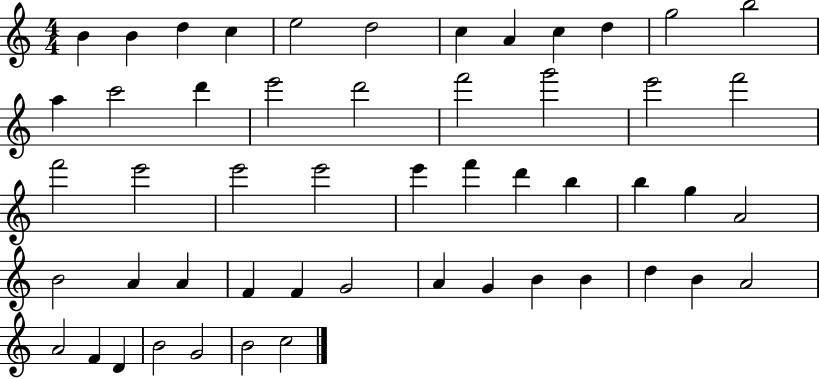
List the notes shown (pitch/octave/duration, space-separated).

B4/q B4/q D5/q C5/q E5/h D5/h C5/q A4/q C5/q D5/q G5/h B5/h A5/q C6/h D6/q E6/h D6/h F6/h G6/h E6/h F6/h F6/h E6/h E6/h E6/h E6/q F6/q D6/q B5/q B5/q G5/q A4/h B4/h A4/q A4/q F4/q F4/q G4/h A4/q G4/q B4/q B4/q D5/q B4/q A4/h A4/h F4/q D4/q B4/h G4/h B4/h C5/h